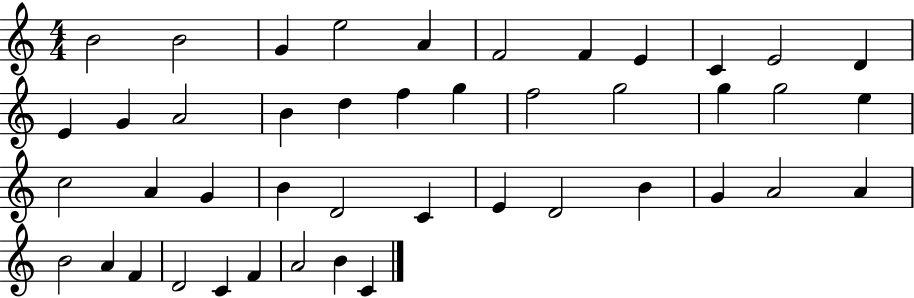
B4/h B4/h G4/q E5/h A4/q F4/h F4/q E4/q C4/q E4/h D4/q E4/q G4/q A4/h B4/q D5/q F5/q G5/q F5/h G5/h G5/q G5/h E5/q C5/h A4/q G4/q B4/q D4/h C4/q E4/q D4/h B4/q G4/q A4/h A4/q B4/h A4/q F4/q D4/h C4/q F4/q A4/h B4/q C4/q